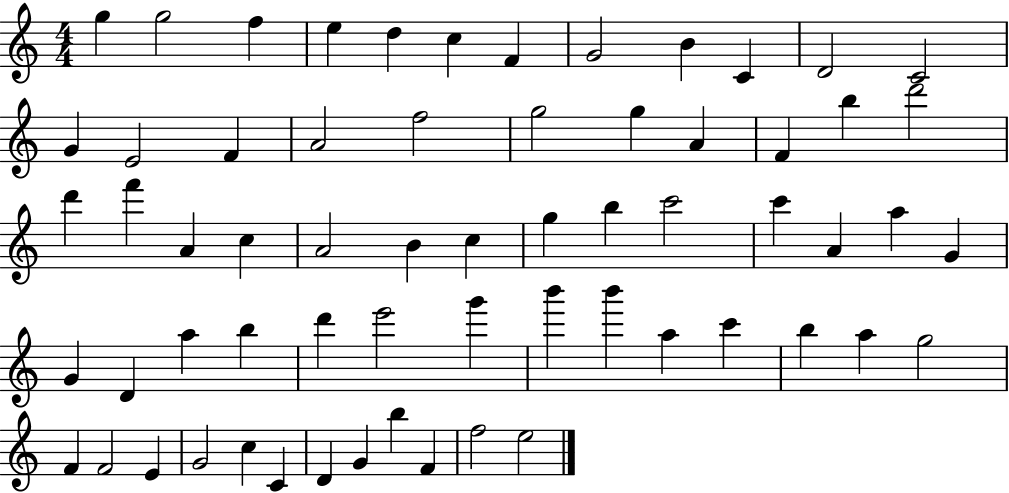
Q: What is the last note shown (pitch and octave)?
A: E5